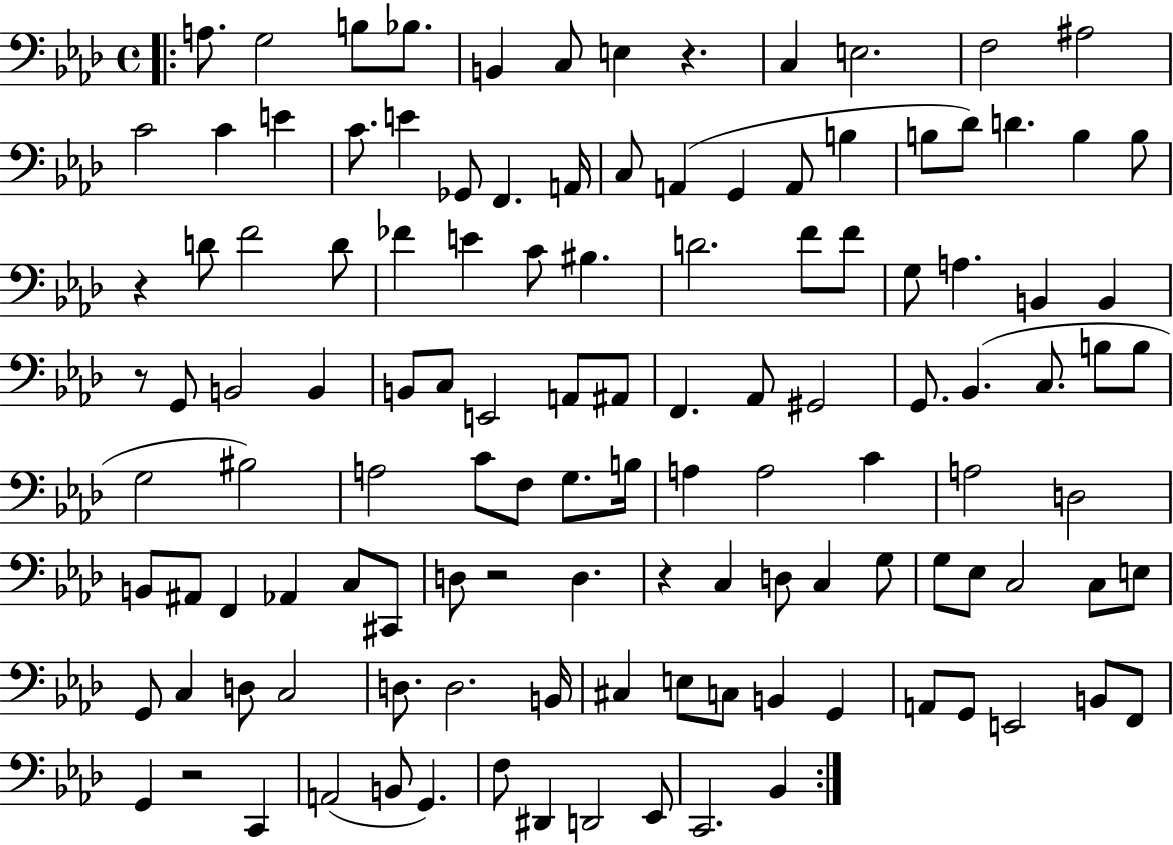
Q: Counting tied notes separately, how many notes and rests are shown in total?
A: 122